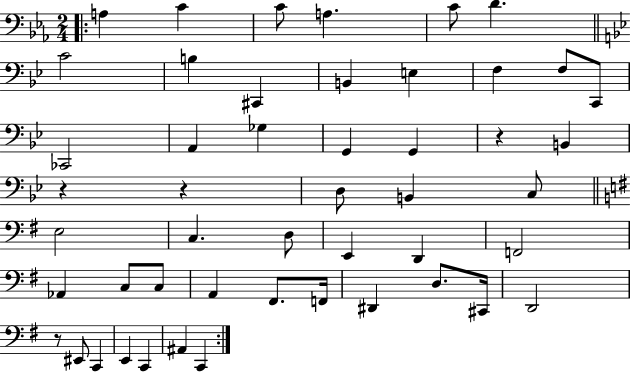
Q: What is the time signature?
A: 2/4